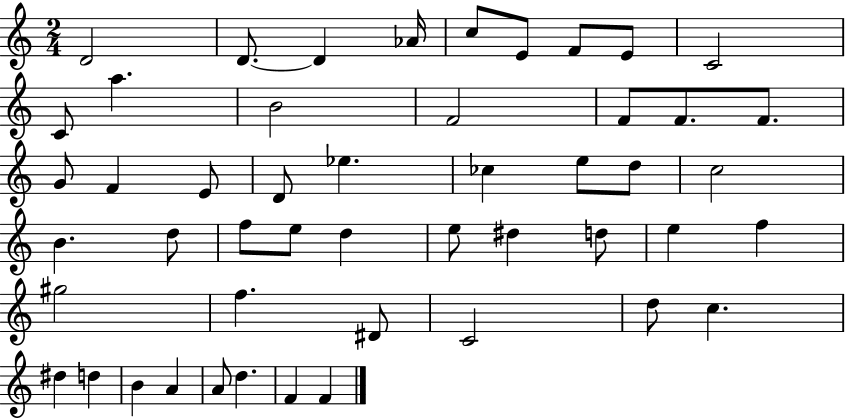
D4/h D4/e. D4/q Ab4/s C5/e E4/e F4/e E4/e C4/h C4/e A5/q. B4/h F4/h F4/e F4/e. F4/e. G4/e F4/q E4/e D4/e Eb5/q. Cb5/q E5/e D5/e C5/h B4/q. D5/e F5/e E5/e D5/q E5/e D#5/q D5/e E5/q F5/q G#5/h F5/q. D#4/e C4/h D5/e C5/q. D#5/q D5/q B4/q A4/q A4/e D5/q. F4/q F4/q